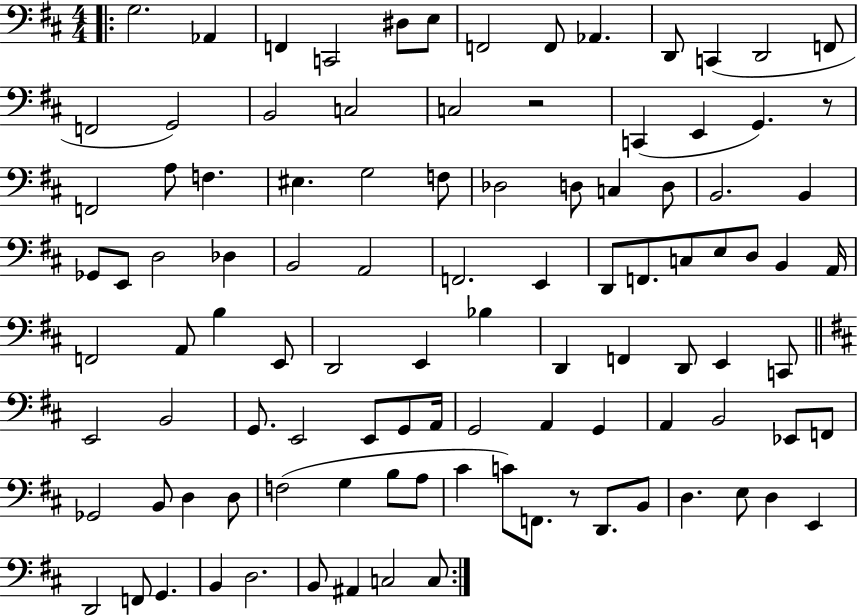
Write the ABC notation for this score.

X:1
T:
M:4/4
L:1/8
K:D clef=bass
|: G,6 _A,,2 | =F,,2 =C,,4 ^D, E, | =F,,4 =F,, _A,,3 | D,, (=C,,2 D,,4 =F,, |
=F,,4 G,,4) | B,,4 =C,4 | =C,4 z4 | (=C,,2 E,,2 G,,3) z |
=F,,4 A, =F,3 | ^E,3 G,4 =F, | _D,4 =D, =C,2 =D, | B,,6 B,,2 |
_G,, E,, D,4 _D,2 | B,,4 A,,4 | =F,,6 E,,2 | D,, =F,,3/2 =C, E, D, B,,2 A,,/2 |
=F,,4 A,, B,2 E,, | D,,4 E,,2 _B,2 | D,,2 =F,,2 D,, E,,2 =C,, ||
K:D clef=bass
E,,4 B,,4 | G,,3/2 E,,4 E,, G,, A,,/2 | G,,4 A,,2 G,,2 | A,,2 B,,4 _E,, =F,, |
_G,,4 B,, D,2 D, | (=F,4 G,2 B, A, | C2 =C) =F,,3/2 z D,,3/2 B,, | D,3 E, D,2 E,,2 |
D,,4 =F,, G,,3 | B,,2 D,6 | B,, ^A,,2 =C,4 =C, :|